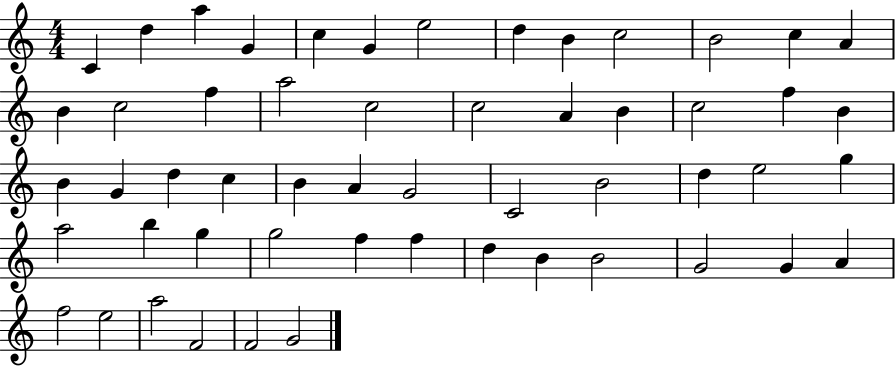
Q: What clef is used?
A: treble